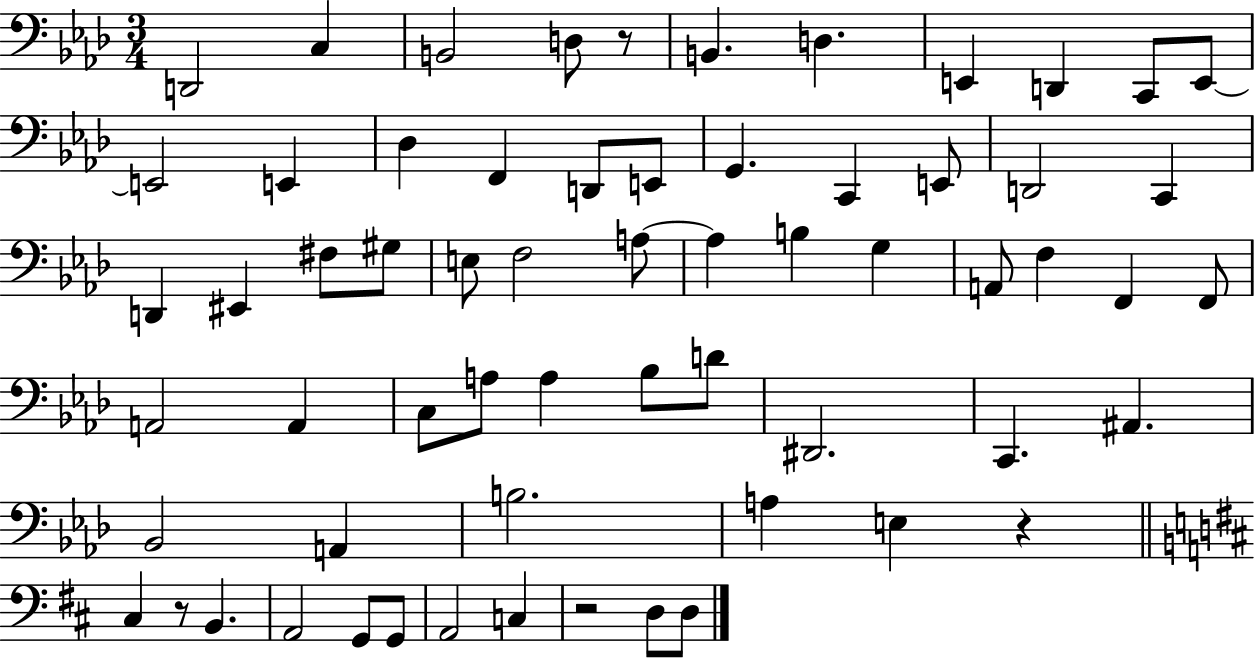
X:1
T:
M:3/4
L:1/8
K:Ab clef=bass
=D,,4 C,2 | =B,,4 =D, z | =B,,3 =D,3 | =E,,2 =D,,2 C,, =E,,- |
=E,,4 =E,,2 | D,2 F,,2 =D,, =E,, | G,,3 C,,2 =E,, | =D,,4 C,,2 |
=D,,2 ^E,,2 ^F, ^G, | =E, F,4 =A,- | =A,2 =B,2 G,2 | =A,, F,2 F,,2 F,, |
=A,,4 =A,,2 | C, =A, =A,2 B, =D | ^D,,6 | C,,3 ^A,,3 |
B,,4 =A,,2 | =B,6 | =A,2 =E,2 z2 ||
K:D clef=bass
C,2 z B,,3 | A,,4 G,, G,, | A,,4 =C,2 | z4 D, D, |]